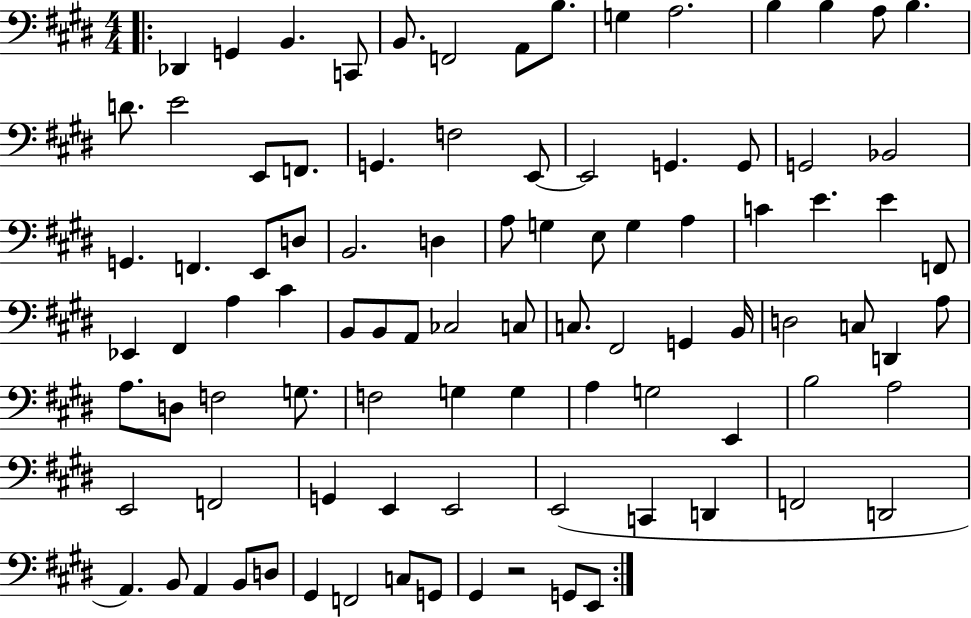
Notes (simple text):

Db2/q G2/q B2/q. C2/e B2/e. F2/h A2/e B3/e. G3/q A3/h. B3/q B3/q A3/e B3/q. D4/e. E4/h E2/e F2/e. G2/q. F3/h E2/e E2/h G2/q. G2/e G2/h Bb2/h G2/q. F2/q. E2/e D3/e B2/h. D3/q A3/e G3/q E3/e G3/q A3/q C4/q E4/q. E4/q F2/e Eb2/q F#2/q A3/q C#4/q B2/e B2/e A2/e Cb3/h C3/e C3/e. F#2/h G2/q B2/s D3/h C3/e D2/q A3/e A3/e. D3/e F3/h G3/e. F3/h G3/q G3/q A3/q G3/h E2/q B3/h A3/h E2/h F2/h G2/q E2/q E2/h E2/h C2/q D2/q F2/h D2/h A2/q. B2/e A2/q B2/e D3/e G#2/q F2/h C3/e G2/e G#2/q R/h G2/e E2/e